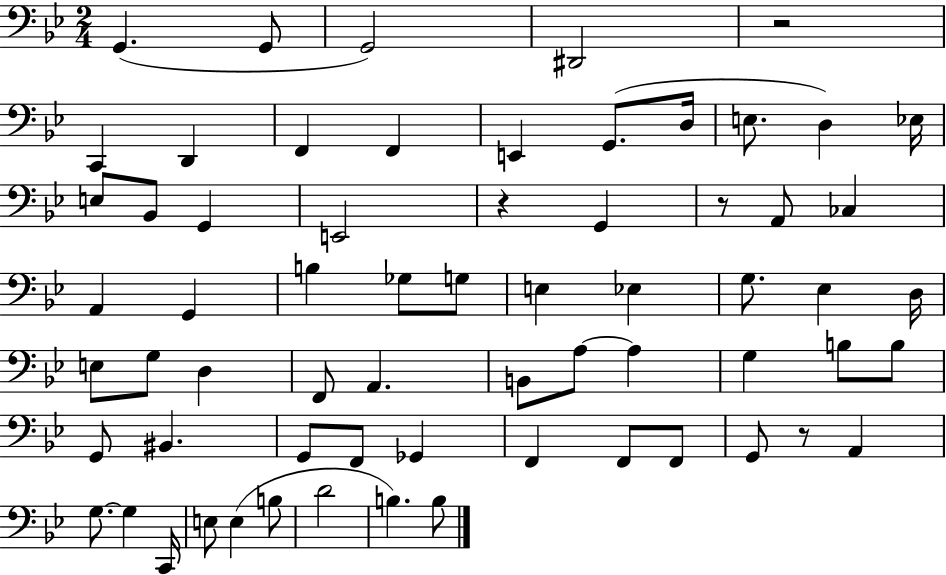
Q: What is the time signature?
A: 2/4